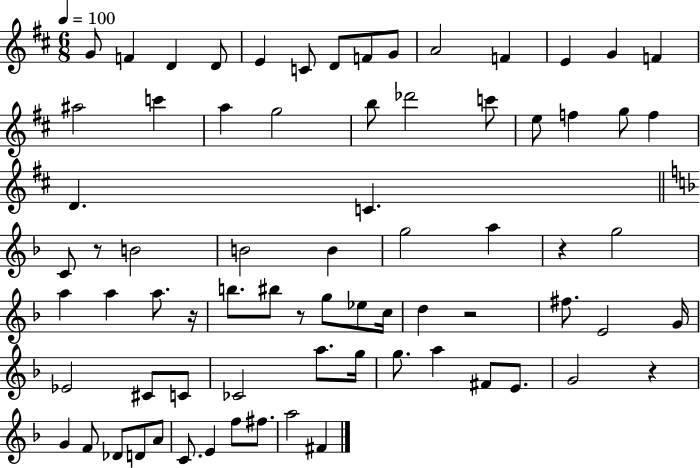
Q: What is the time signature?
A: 6/8